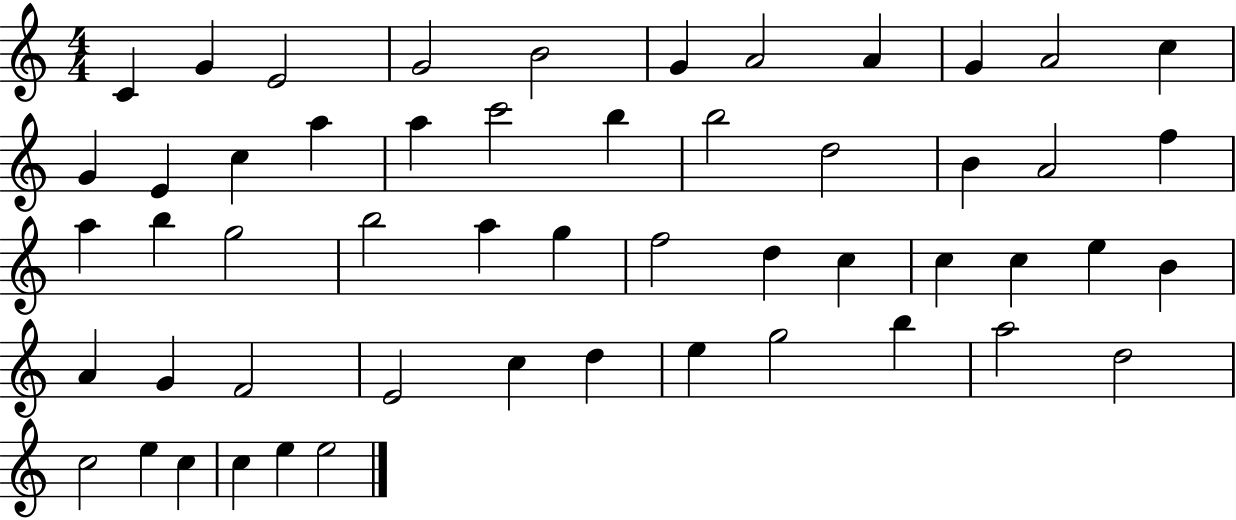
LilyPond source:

{
  \clef treble
  \numericTimeSignature
  \time 4/4
  \key c \major
  c'4 g'4 e'2 | g'2 b'2 | g'4 a'2 a'4 | g'4 a'2 c''4 | \break g'4 e'4 c''4 a''4 | a''4 c'''2 b''4 | b''2 d''2 | b'4 a'2 f''4 | \break a''4 b''4 g''2 | b''2 a''4 g''4 | f''2 d''4 c''4 | c''4 c''4 e''4 b'4 | \break a'4 g'4 f'2 | e'2 c''4 d''4 | e''4 g''2 b''4 | a''2 d''2 | \break c''2 e''4 c''4 | c''4 e''4 e''2 | \bar "|."
}